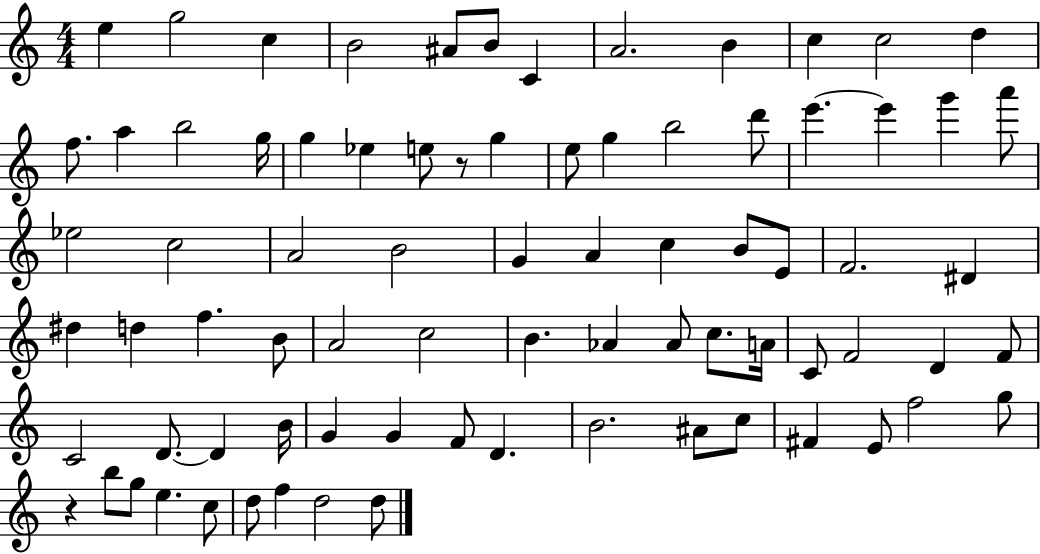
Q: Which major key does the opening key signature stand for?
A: C major